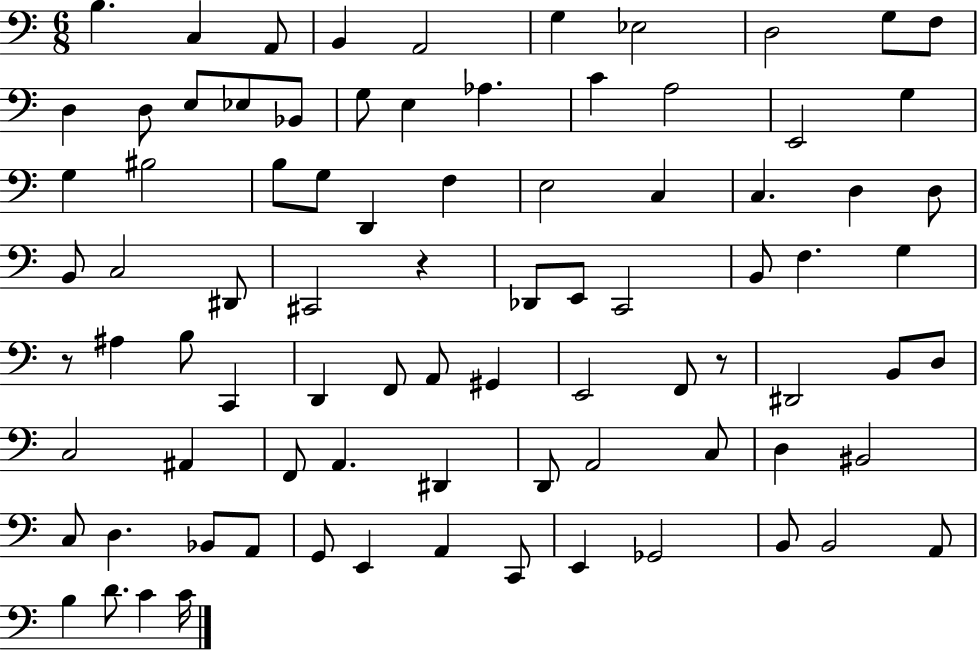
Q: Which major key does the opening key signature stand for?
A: C major